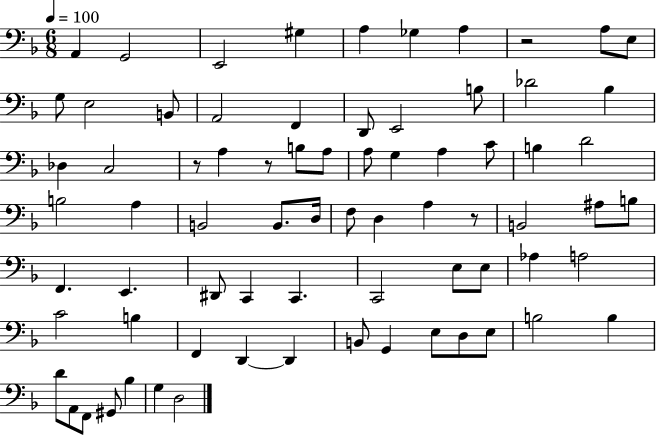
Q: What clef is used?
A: bass